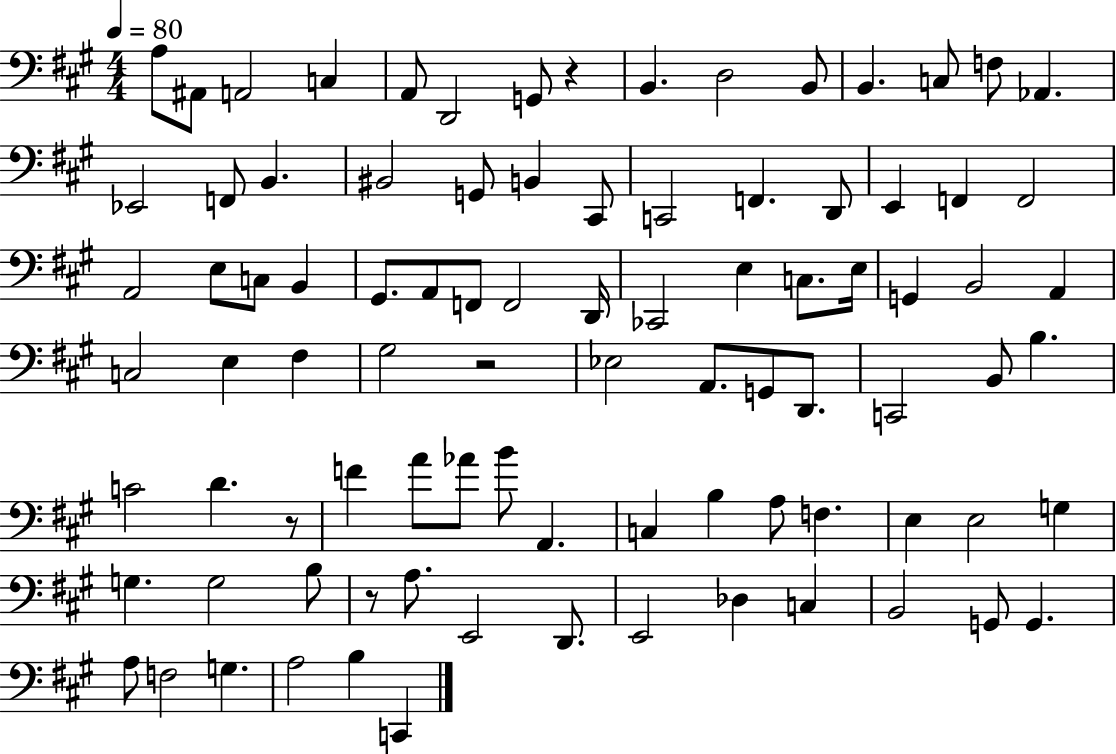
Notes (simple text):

A3/e A#2/e A2/h C3/q A2/e D2/h G2/e R/q B2/q. D3/h B2/e B2/q. C3/e F3/e Ab2/q. Eb2/h F2/e B2/q. B#2/h G2/e B2/q C#2/e C2/h F2/q. D2/e E2/q F2/q F2/h A2/h E3/e C3/e B2/q G#2/e. A2/e F2/e F2/h D2/s Cb2/h E3/q C3/e. E3/s G2/q B2/h A2/q C3/h E3/q F#3/q G#3/h R/h Eb3/h A2/e. G2/e D2/e. C2/h B2/e B3/q. C4/h D4/q. R/e F4/q A4/e Ab4/e B4/e A2/q. C3/q B3/q A3/e F3/q. E3/q E3/h G3/q G3/q. G3/h B3/e R/e A3/e. E2/h D2/e. E2/h Db3/q C3/q B2/h G2/e G2/q. A3/e F3/h G3/q. A3/h B3/q C2/q